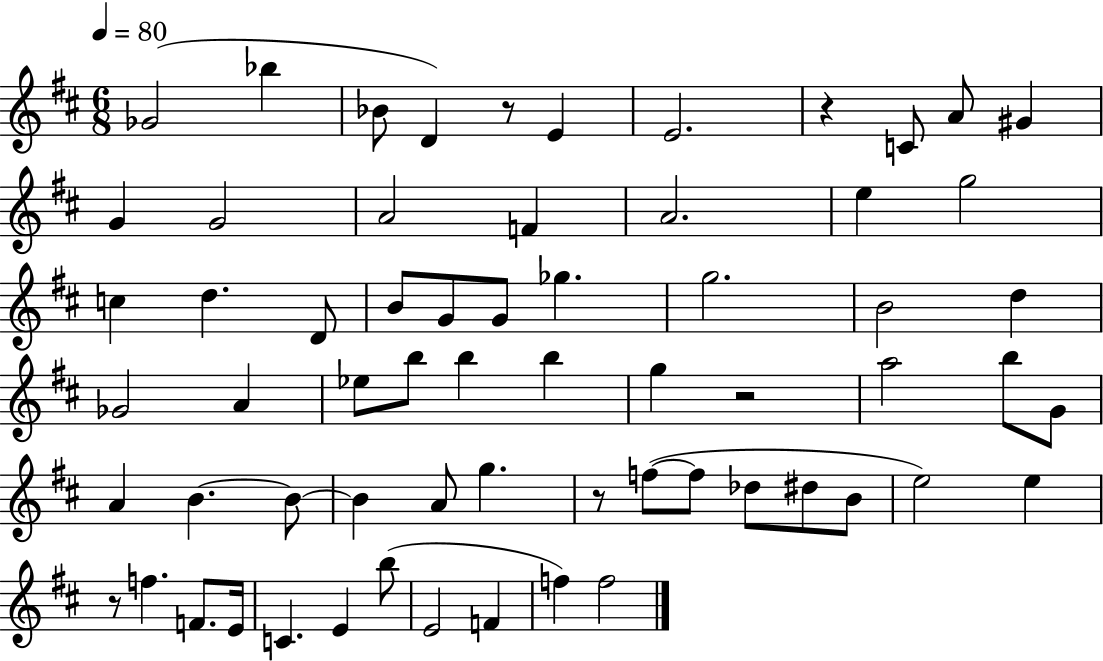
X:1
T:
M:6/8
L:1/8
Q:1/4=80
K:D
(_G4 _b2 | _B D2) z E2 | E6 | z2 =C A ^G2 |
G2 G4 | A4 =F2 | A6 | e2 g4 |
=c2 d3 D | B G G _g3 | g6 | B4 d2 |
_G4 A2 | _e b b2 b2 | g2 z4 | a4 b G |
A2 B3- B- | B2 A g3 | z (=f- =f _d ^d B | e4) e2 |
z =f3 =F3/2 E/2 | =C3 E2 (b | E4 =F2 | =f2) =f4 |]